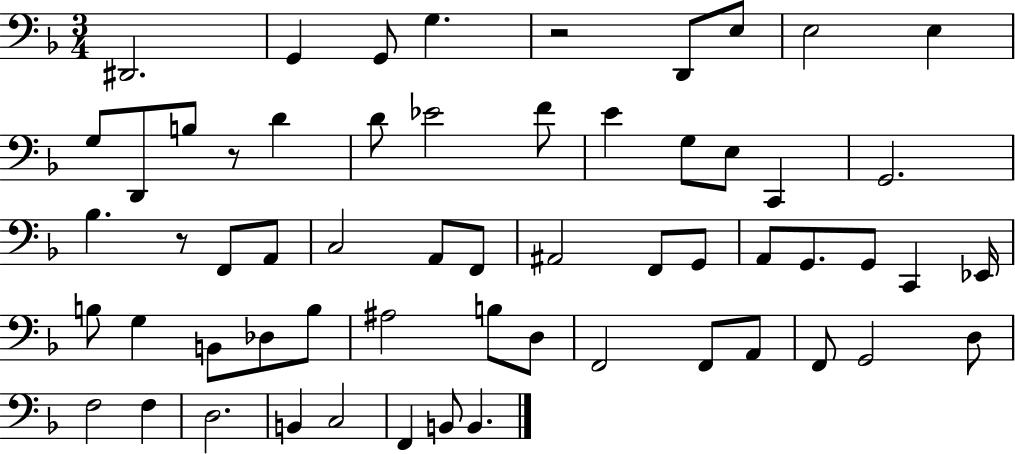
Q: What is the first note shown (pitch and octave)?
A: D#2